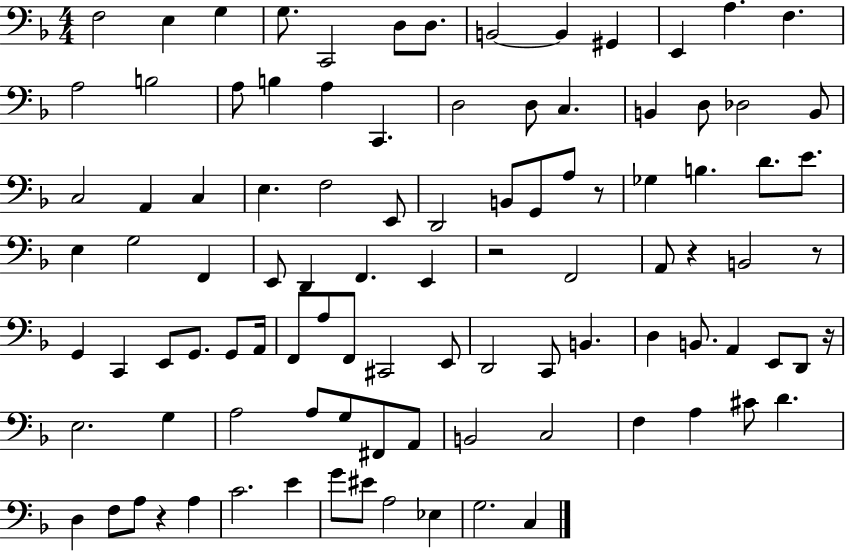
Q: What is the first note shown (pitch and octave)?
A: F3